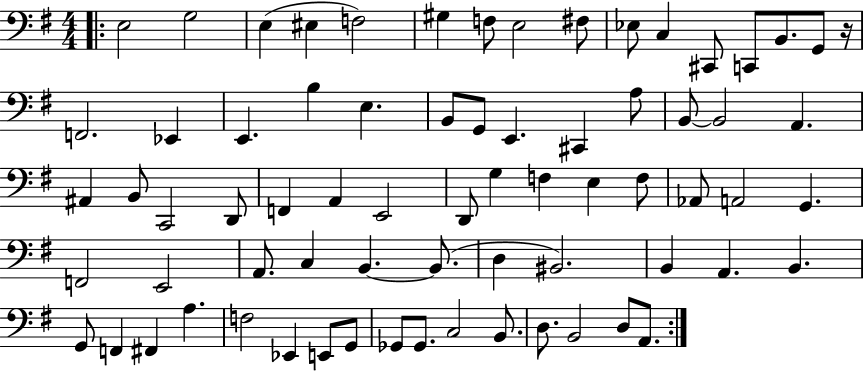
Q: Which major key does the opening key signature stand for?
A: G major